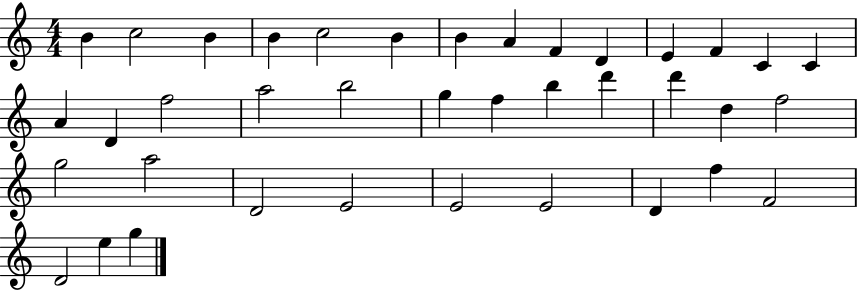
{
  \clef treble
  \numericTimeSignature
  \time 4/4
  \key c \major
  b'4 c''2 b'4 | b'4 c''2 b'4 | b'4 a'4 f'4 d'4 | e'4 f'4 c'4 c'4 | \break a'4 d'4 f''2 | a''2 b''2 | g''4 f''4 b''4 d'''4 | d'''4 d''4 f''2 | \break g''2 a''2 | d'2 e'2 | e'2 e'2 | d'4 f''4 f'2 | \break d'2 e''4 g''4 | \bar "|."
}